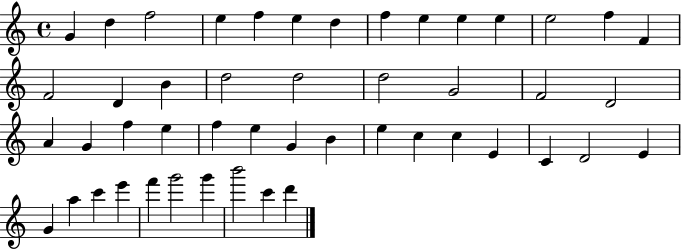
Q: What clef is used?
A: treble